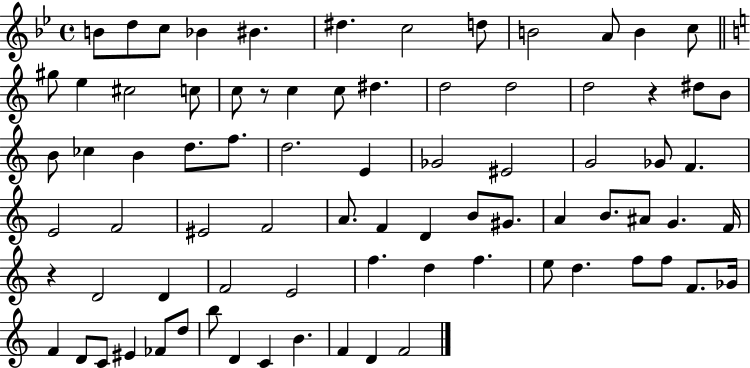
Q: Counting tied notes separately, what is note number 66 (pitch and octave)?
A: D4